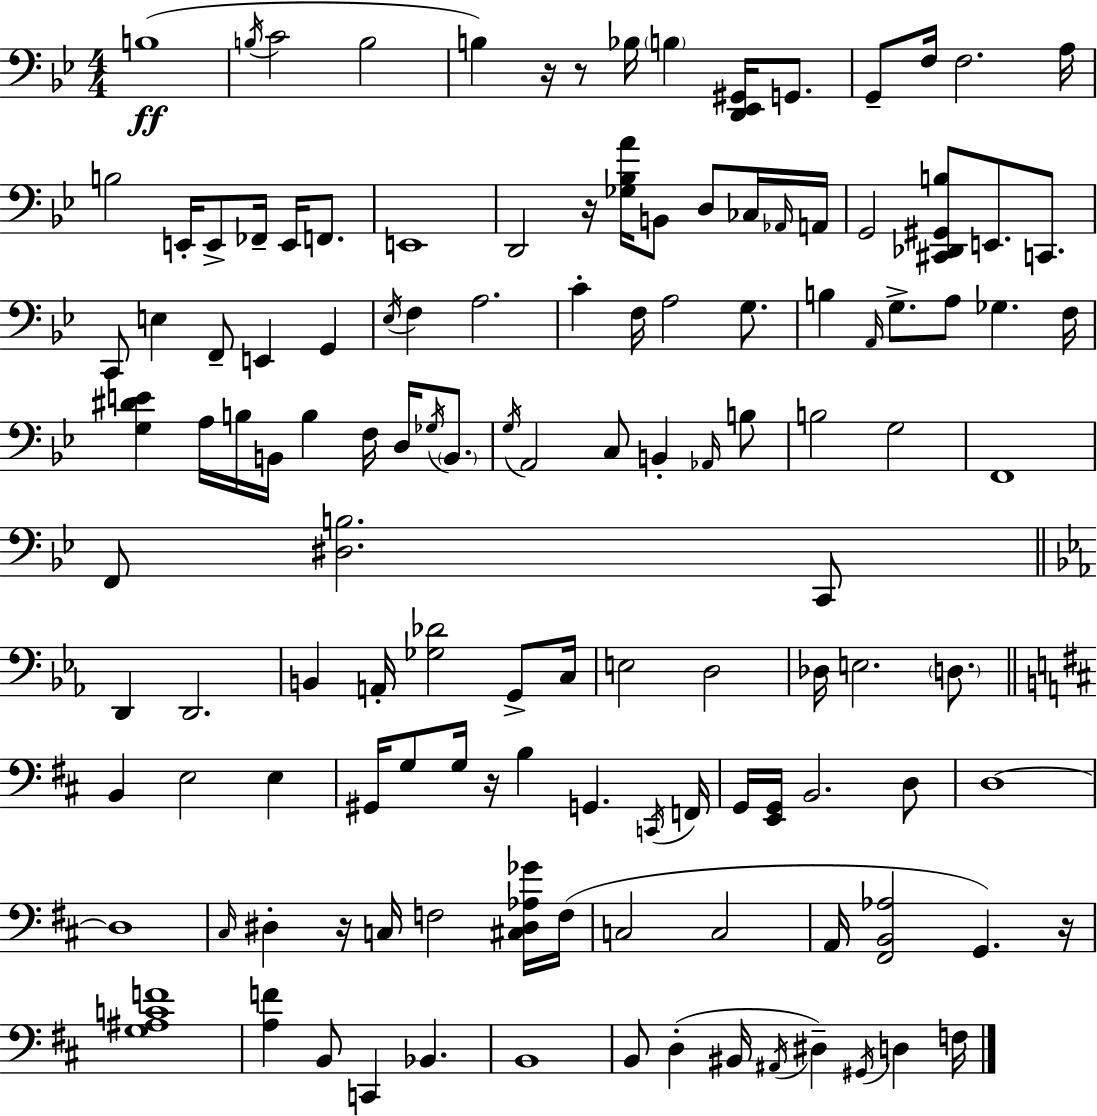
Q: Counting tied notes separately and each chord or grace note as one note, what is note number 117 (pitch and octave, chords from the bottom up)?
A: D3